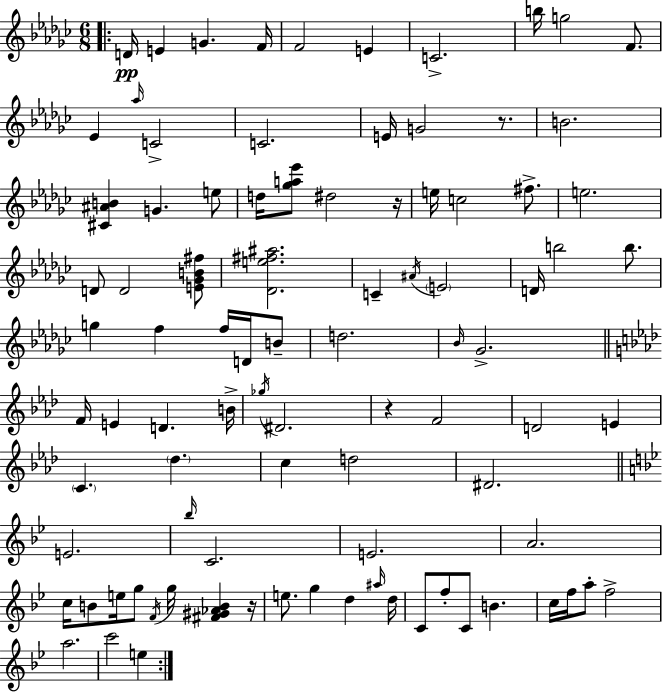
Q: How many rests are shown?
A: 4